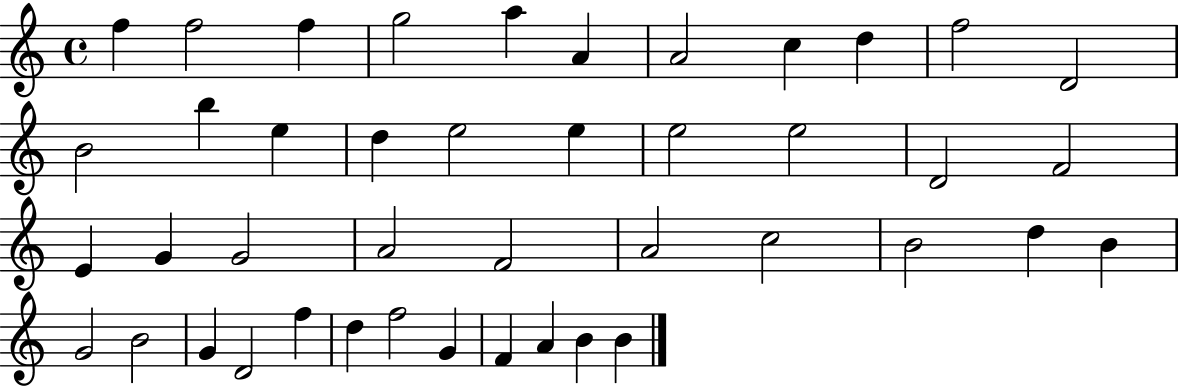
F5/q F5/h F5/q G5/h A5/q A4/q A4/h C5/q D5/q F5/h D4/h B4/h B5/q E5/q D5/q E5/h E5/q E5/h E5/h D4/h F4/h E4/q G4/q G4/h A4/h F4/h A4/h C5/h B4/h D5/q B4/q G4/h B4/h G4/q D4/h F5/q D5/q F5/h G4/q F4/q A4/q B4/q B4/q